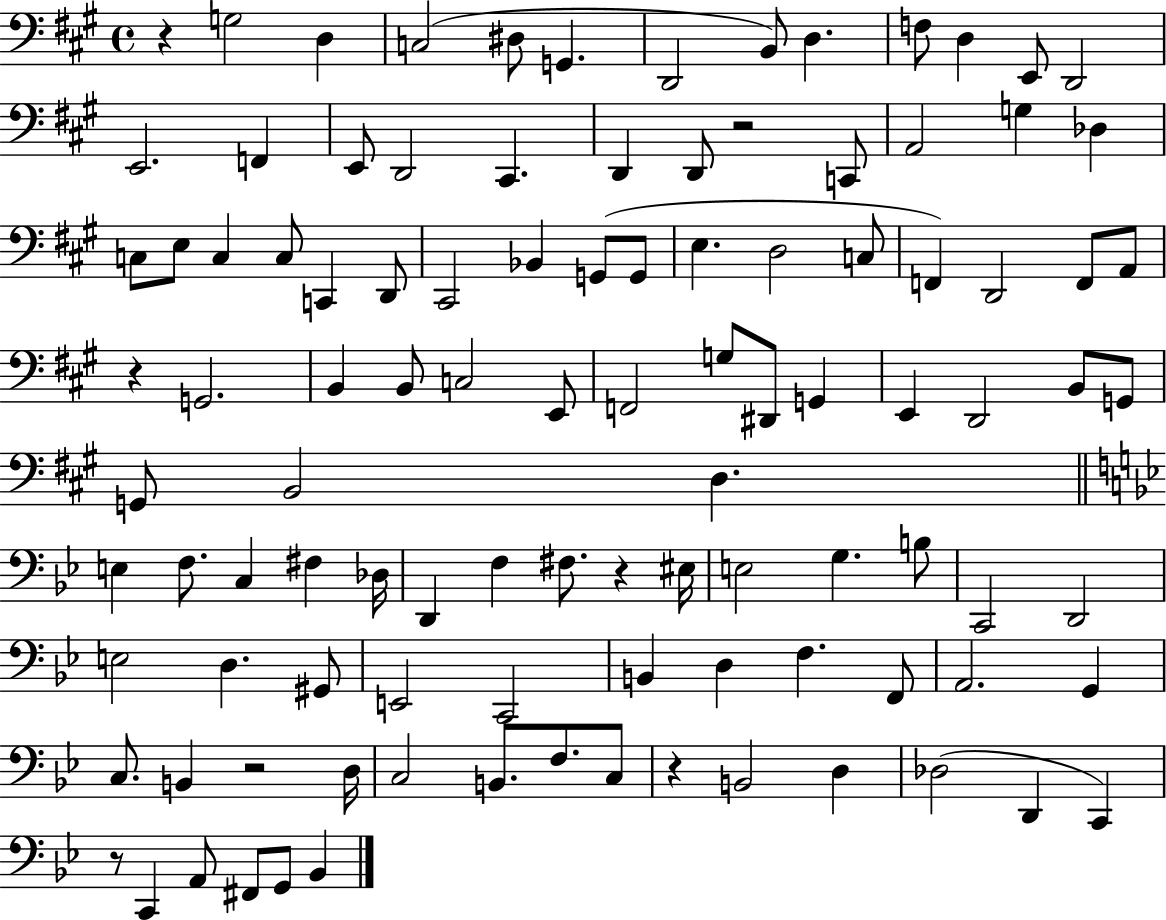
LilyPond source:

{
  \clef bass
  \time 4/4
  \defaultTimeSignature
  \key a \major
  r4 g2 d4 | c2( dis8 g,4. | d,2 b,8) d4. | f8 d4 e,8 d,2 | \break e,2. f,4 | e,8 d,2 cis,4. | d,4 d,8 r2 c,8 | a,2 g4 des4 | \break c8 e8 c4 c8 c,4 d,8 | cis,2 bes,4 g,8( g,8 | e4. d2 c8 | f,4) d,2 f,8 a,8 | \break r4 g,2. | b,4 b,8 c2 e,8 | f,2 g8 dis,8 g,4 | e,4 d,2 b,8 g,8 | \break g,8 b,2 d4. | \bar "||" \break \key bes \major e4 f8. c4 fis4 des16 | d,4 f4 fis8. r4 eis16 | e2 g4. b8 | c,2 d,2 | \break e2 d4. gis,8 | e,2 c,2 | b,4 d4 f4. f,8 | a,2. g,4 | \break c8. b,4 r2 d16 | c2 b,8. f8. c8 | r4 b,2 d4 | des2( d,4 c,4) | \break r8 c,4 a,8 fis,8 g,8 bes,4 | \bar "|."
}